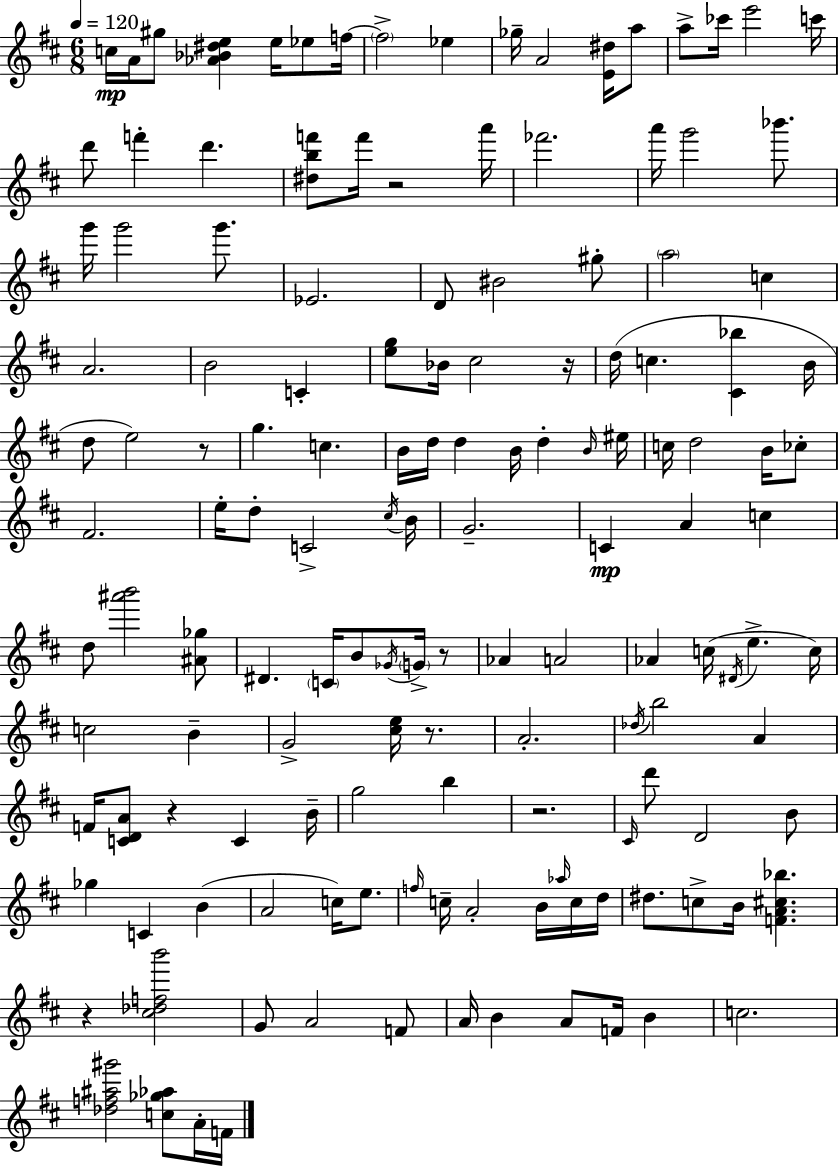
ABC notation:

X:1
T:
M:6/8
L:1/8
Q:1/4=120
K:D
!mp!=c/2 A/2 ^g [_A_B^de]2 e/2 _e =f/2- | !accent!=f4 _e2 | !tenuto!_g/2 A4 [E^d]/2 a | !accent!a _c'/2 e'4 =c'/2 |
d' .=f'2 d'3 | [^db=f'] =f'/2 z4 a'/2 | _f'6 | a'/2 g'4 _b'3/2 |
g'/2 g'4 g'3/2 | _E6 | D ^B4 .^g | a4 =c2 |
A6 | B4 .=C2 | [eg] _B/2 c4 z/2 | (d/2 =c3 [^C_b]2 =B/2 |
d e4) z | g3 =c3 | B/2 d/2 d2 B/2 .d2 {B/2} ^e/2 | =c/2 d4 B/2 ._c |
F6 | .e/2 .d !accent!=C4 {/^c/2} B/2 | !tenuto!G6 | !mp!=C2 A2 =c2 |
d [^a'b']4 [^A_g] | ^D3 =C/2 B {/_G/2} !accent!=G/2 z | _A2 =A4 | _A2 (=c/2 {/^D/2} !accent!e3 =c/2) |
=c4 !tenuto!B2 | !accent!G4 [ce]/2 z3/2 | .A6 | {/_d/2} b4 A2 |
=F/2 [=CDA] z2 =C2 !tenuto!B/2 | g4 b2 | z6 | {C/2} d' D4 B |
_g2 =C2 (B2 | A4 =c/2) e3/2 | {=f/2} !tenuto!=c/2 .A4 B/2 {_a/2} =c/2 d/2 | ^d3/2 !accent!=c B/2 [=FA^c_b]3 |
z2 [c_d=fb']4 | G A4 =F | A/2 B2 A =F/2 B2 | =c6 |
[_d=f^a^g']4 [=c_g_a] .=A/2 =F/2 |]